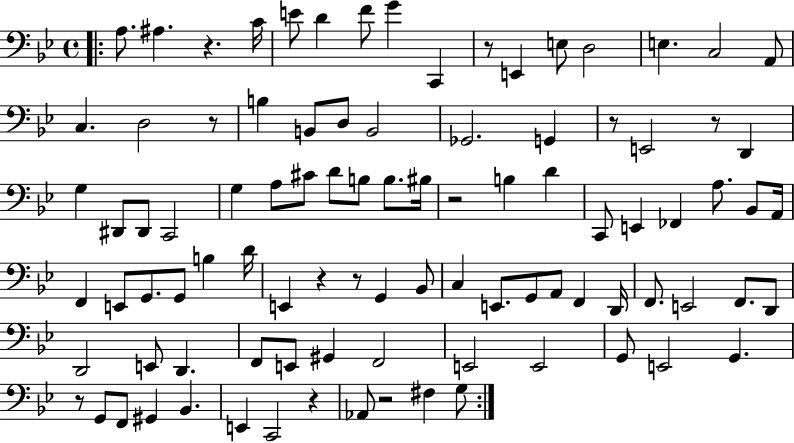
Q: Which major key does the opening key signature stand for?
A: Bb major